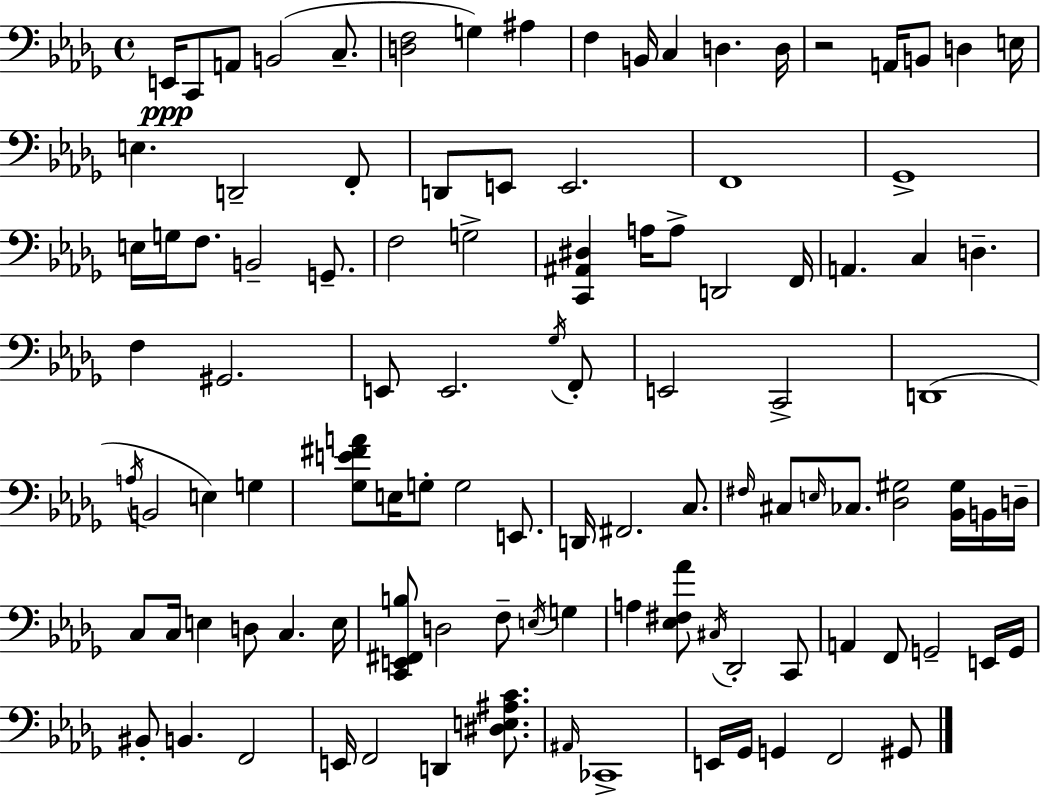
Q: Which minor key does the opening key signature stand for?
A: Bb minor